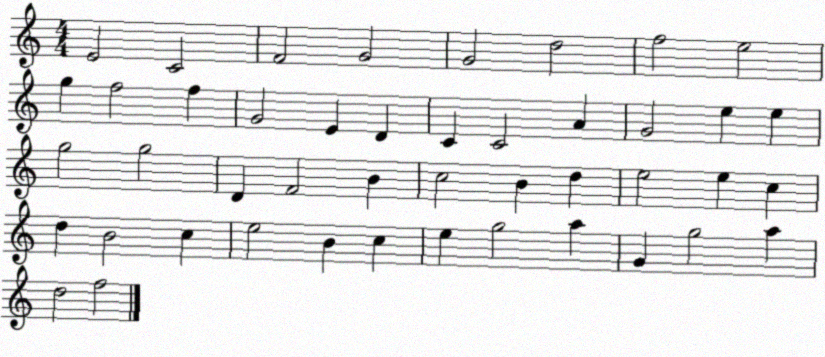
X:1
T:
M:4/4
L:1/8
K:C
E4 C4 | F4 G4 | G4 d4 | f4 e4 |
g2 f4 f2 | G4 E2 D2 | C2 C4 A2 | G4 e2 e2 |
g4 g4 | D2 F4 B2 | c4 B2 d2 | e4 e2 c2 |
d2 B4 c2 | e4 B2 c2 | e2 g4 a2 | G2 g4 a2 |
d4 f4 |]